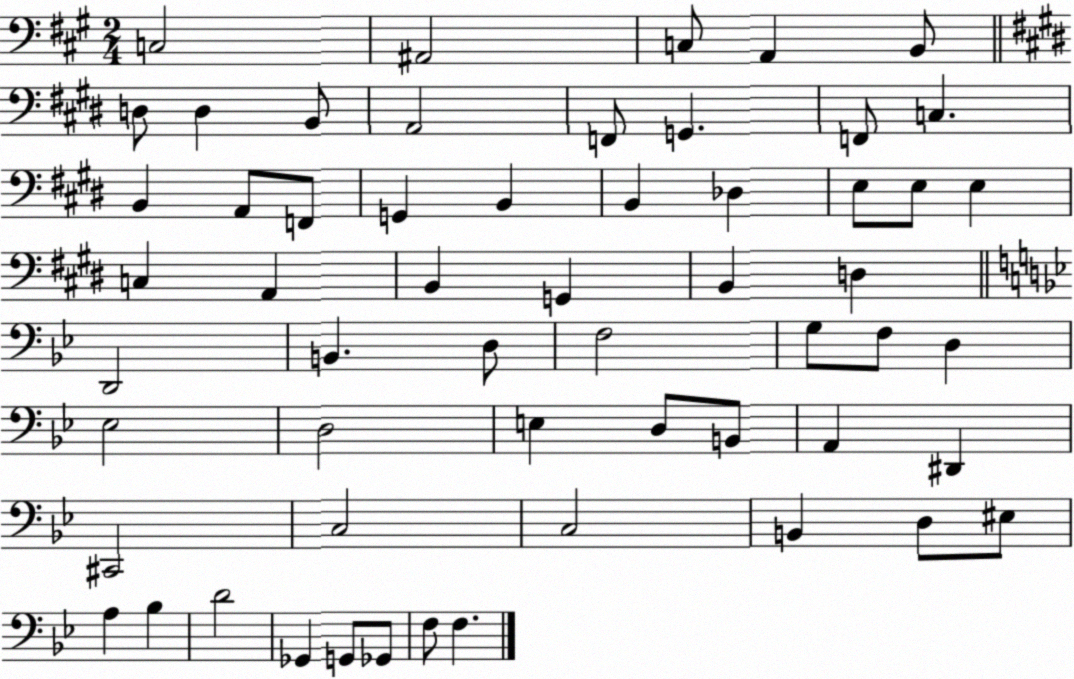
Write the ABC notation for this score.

X:1
T:
M:2/4
L:1/8
K:A clef=bass
=C,4 | ^A,,4 | =C, A,,2 B,, ||
K:E clef=bass
=D, =D,2 B,, | A,,4 | =F,, =G,,3 | =F,, =C,3 |
B,,2 A,, =F,, | =G,,2 B,,2 | B,,2 _D,2 | E, E, E,2 |
=C,2 A,,2 | B,,2 =G,,2 | B,,2 =D,2 ||
K:Bb clef=bass
D,,4 | =B,,3 D, | F,4 | G, F, D,2 |
E,4 | D,4 | =E,2 D, =B,, | A,,2 ^D,,2 |
^C,,4 | C,4 | C,4 | =B,,2 D, ^E, |
A,2 B,2 | D4 | _G,,2 =G,, _G,, | F, F,3 |]